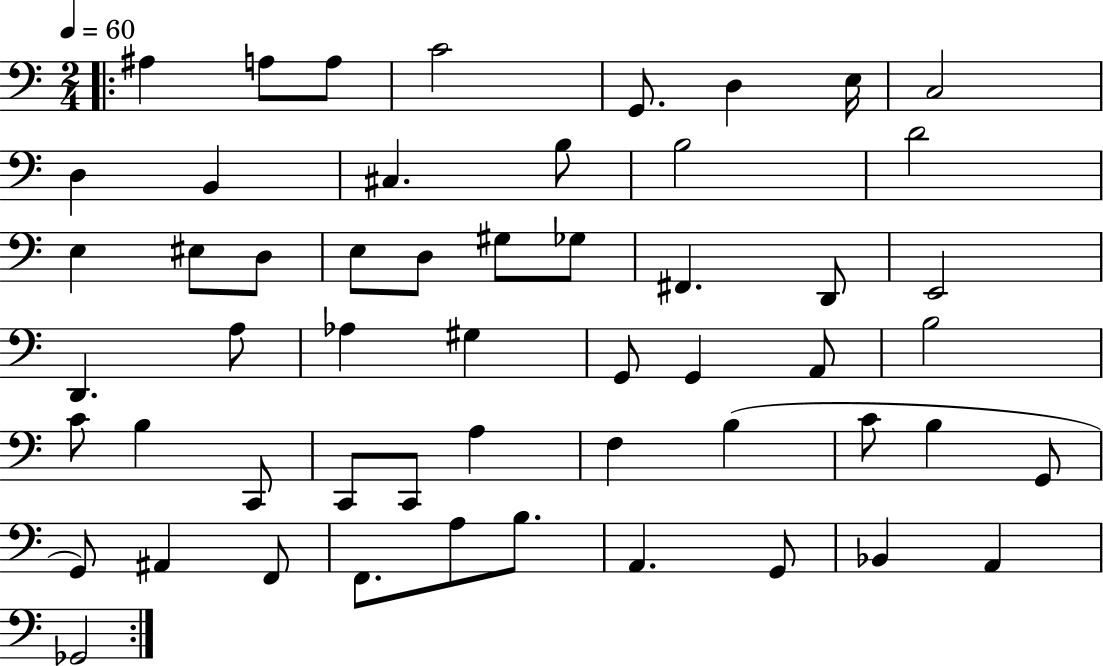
{
  \clef bass
  \numericTimeSignature
  \time 2/4
  \key c \major
  \tempo 4 = 60
  \repeat volta 2 { \bar ".|:" ais4 a8 a8 | c'2 | g,8. d4 e16 | c2 | \break d4 b,4 | cis4. b8 | b2 | d'2 | \break e4 eis8 d8 | e8 d8 gis8 ges8 | fis,4. d,8 | e,2 | \break d,4. a8 | aes4 gis4 | g,8 g,4 a,8 | b2 | \break c'8 b4 c,8 | c,8 c,8 a4 | f4 b4( | c'8 b4 g,8 | \break g,8) ais,4 f,8 | f,8. a8 b8. | a,4. g,8 | bes,4 a,4 | \break ges,2 | }
}